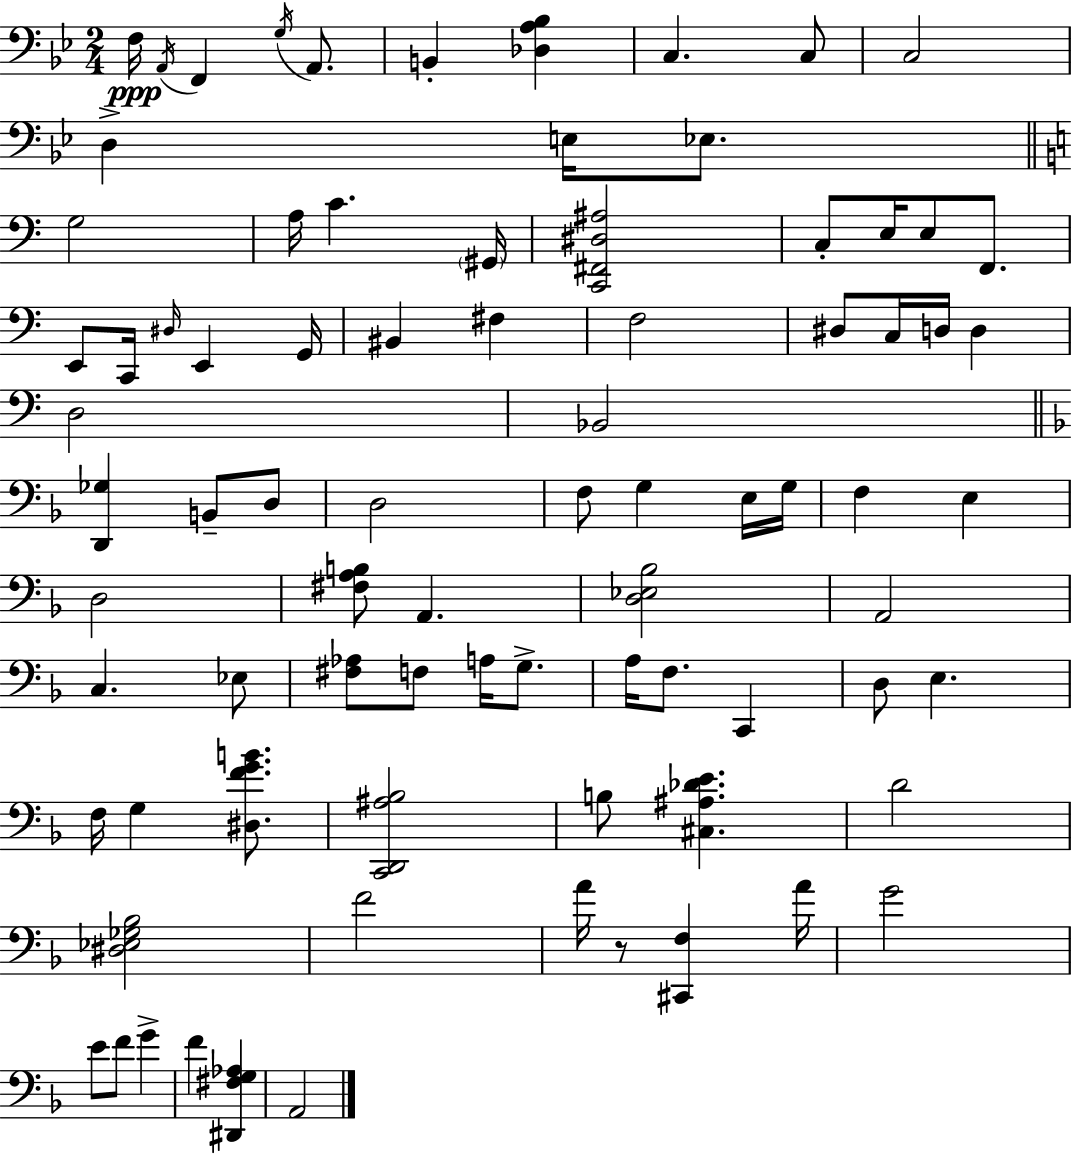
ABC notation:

X:1
T:
M:2/4
L:1/8
K:Bb clef=bass
!ppp!F,/2 {/A,,/2} F,,2 {/G,/2} A,,3/2 | .=B,,2 [_D,A,_B,]2 | C,3 C, | C,4 |
!accent!D,2 =E,/2 _E,3/2 ||
K:C clef=bass
G,4 | A,/2 C3 ^G,,/2 | [C,,^F,,^D,^A,]4 | .C, E,/2 E, F,,3/2 |
E,, C,,/2 {^D,/2} E,,2 G,,/2 | ^B,,2 ^F,2 | F,4 | ^D, C,/2 =D,/2 =D,2 |
D,4 | _B,,4 ||
K:F clef=bass
[D,,_G,]2 !tenuto!=B,, D, | D,4 | F, G,2 E,/2 G,/2 | F,2 E,2 |
D,4 | [^F,A,=B,] A,,3 | [D,_E,B,]4 | A,,4 |
C,3 _E, | [^F,_A,] =F, =A,/2 !accent!G,3/2 | A,/2 F,3/2 C,,2 | D, E,3 |
F,/2 G,2 [^D,FG=B]3/2 | [C,,D,,^A,B,]4 | =B, [^C,^A,_DE]3 | D4 |
[^D,_E,_G,B,]4 | F4 | A/2 z [^C,,F,]2 A/2 | G4 |
E F !accent!G2 | F2 [^D,,^F,G,_A,]2 | A,,4 |]